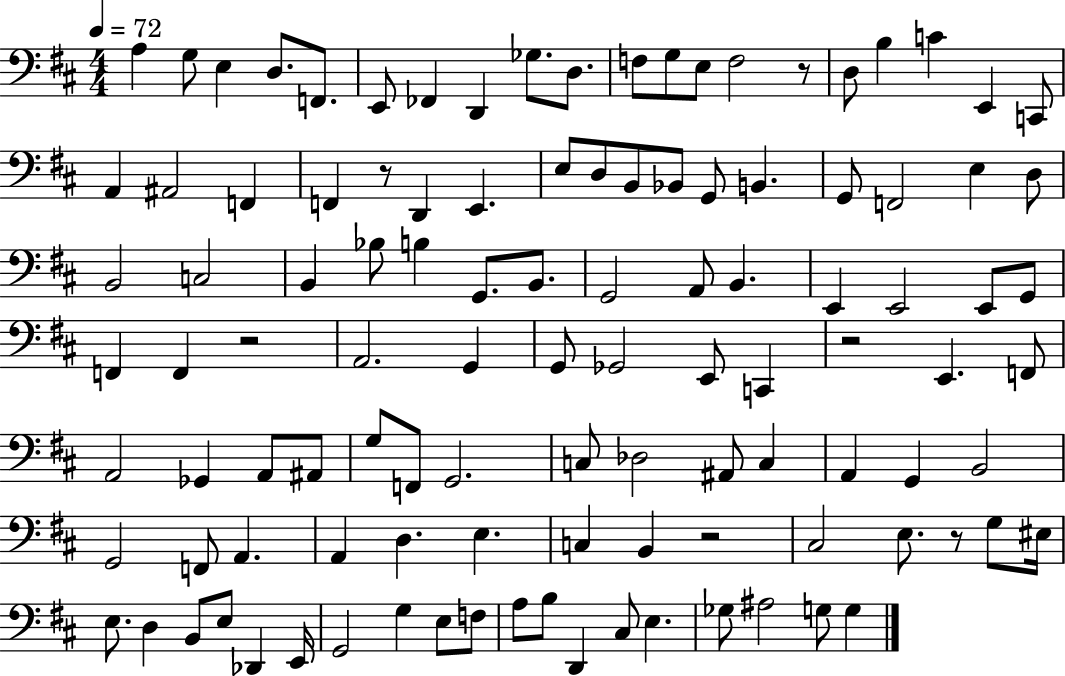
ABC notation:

X:1
T:
M:4/4
L:1/8
Q:1/4=72
K:D clef=bass
A,2 G, E,2 D,3/2 =F,,3/2 | E,, _F,,2 D,,2 _G,3/2 D,3/2 | =F, G, E, =F,4 z | D, B,2 =C2 E,,2 =C,, |
A,,2 ^A,,4 =F,,2 | =F,,2 z D,,2 E,,3 | E, D, B,, _B,, G,, =B,,3 | G,, =F,,4 E,2 D, |
B,,4 =C,4 | B,,2 _B, =B,2 G,,3/2 =B,,3/2 | G,,4 A,, B,,3 | E,,2 E,,4 E,, G,, |
=F,,2 =F,,2 z4 | A,,6 G,,2 | G,, _G,,4 E,, =C,,2 | z4 E,,3 =F,, |
A,,4 _G,,2 A,, ^A,, | G, =F,, G,,6 | =C, _D,4 ^A,, =C,2 | A,,2 G,,2 B,,4 |
G,,4 =F,, A,,3 | A,,2 D,3 E,3 | =C,2 B,,2 z4 | C,4 E,3/2 z G, ^E,/2 |
E,3/2 D,2 B,, E, _D,,2 E,,/2 | G,,4 G,2 E, =F, | A, B, D,,2 C, E,3 | _G, ^A,4 =G, =G,2 |]